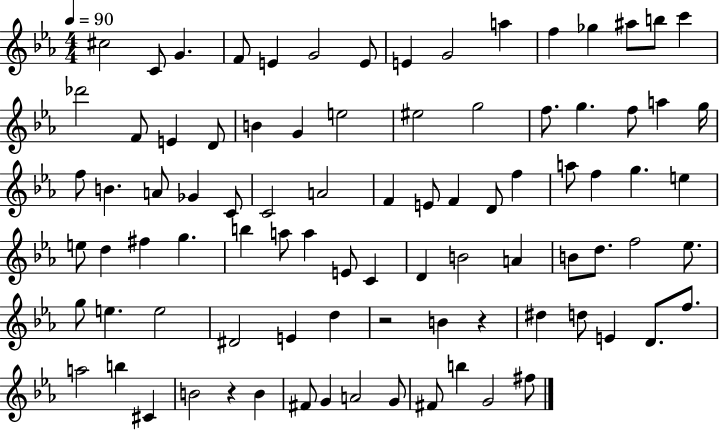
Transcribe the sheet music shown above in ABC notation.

X:1
T:
M:4/4
L:1/8
Q:1/4=90
K:Eb
^c4 =C G3 | F =E2 G4 =E | =E2 G4 =a2 | f2 _g2 ^a =b c'2 |
_d'4 F =E2 =D | =B2 G2 =e4 | ^e4 g4 | f3/2 g3 f =a2 g/2 |
f =B3 =A _G2 C | C4 =A4 | F2 =E F2 D f2 | =a f2 g3 =e2 |
=e d2 ^f2 g3 | =b2 =a =a2 =E C2 | D2 =B4 =A2 | =B d3/2 f4 e3/2 |
g =e3 =e4 | ^D4 =E2 =d2 | z4 =B2 z2 | ^d2 =d =E2 =D3/2 f3/2 |
=a4 =b2 ^C2 | =B4 z2 =B2 | ^F G2 =A4 G | ^F =b2 G4 ^f |]